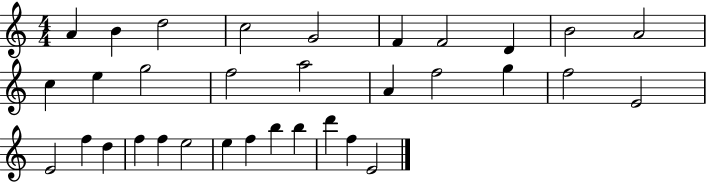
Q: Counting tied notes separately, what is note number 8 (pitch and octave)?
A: D4